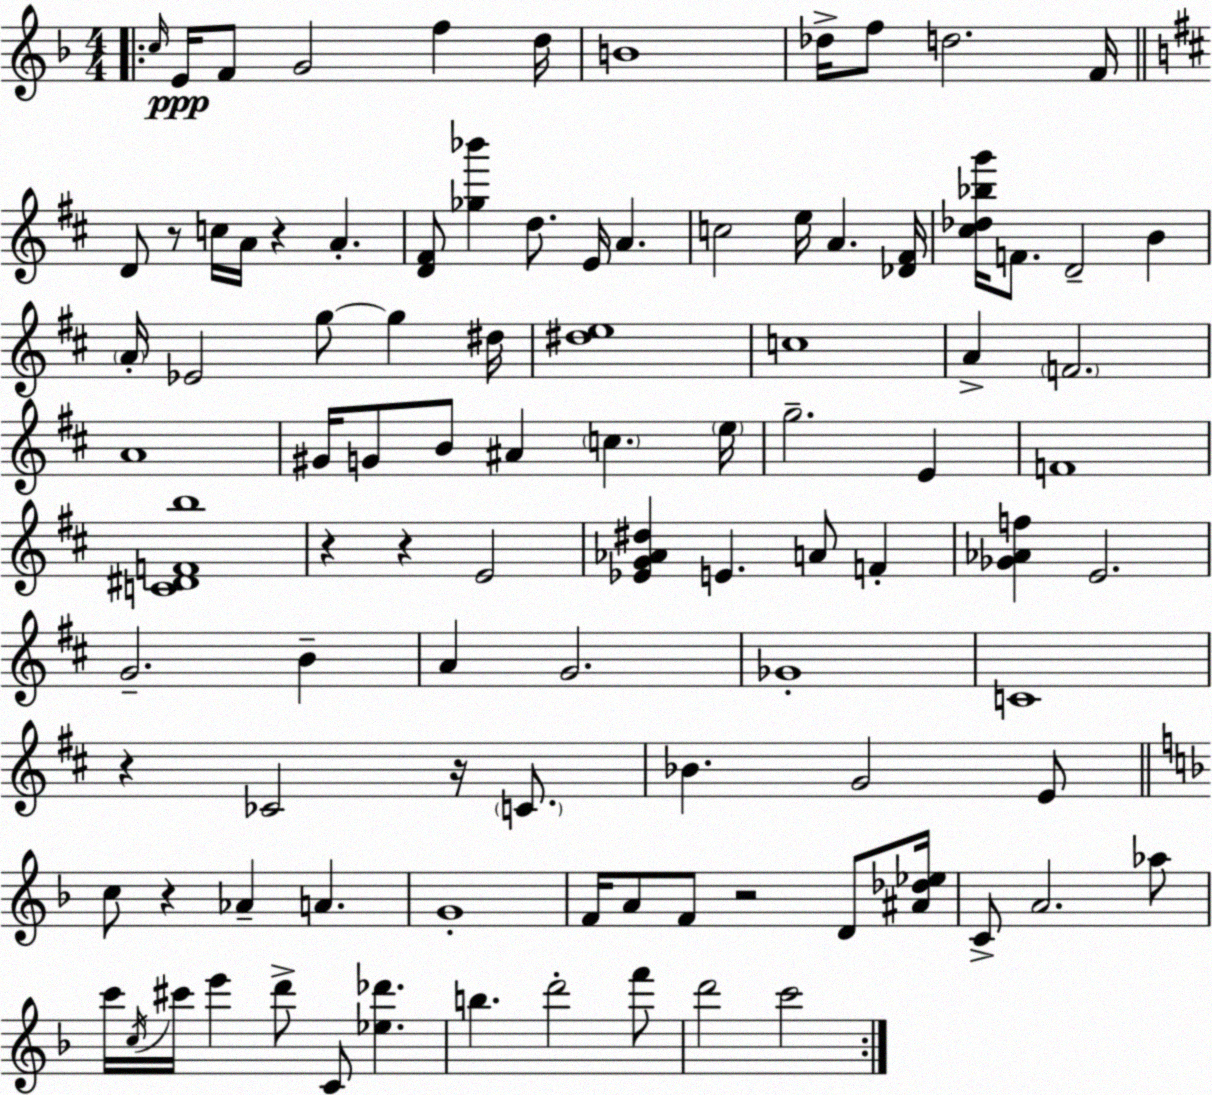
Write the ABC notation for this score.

X:1
T:
M:4/4
L:1/8
K:F
|: {c/2} !ppp!E/2 F G4 f2 d/2 | =B8 | !accent!_d/2 f =d6 F/2 ||
K:Bm
D z =c/2 A/2 z2 .A3 | [DF] [_g_b']2 d3/2 E/2 A3 | =c4 e/2 A3 [_DF]/2 | [c_d_bg']/2 =F3/2 !tenuto!=D4 =B2 |
.A/2 _E4 g- g2 ^d/2 | [^de]8 | =c8 | !accent!A2 =F6 |
A8 | ^G/2 =G B ^A2 =c3 e/2 | !tenuto!g6 E2 | =F8 |
[=C^D=Fb]8 | z2 z2 E4 | [_EG_A^d]2 =E3 =A .=F2 | [_G_A=f]2 E6 |
!tenuto!G6 !tenuto!B2 | A2 G6 | ._G8 | =C8 |
z2 _C4 z/2 =C3/2 | _B3 G4 E ||
K:F
c z2 !tenuto!_A2 =A3 | .G8 | F/2 A F z4 D [^A_d_e]/2 | !accent!C A6 _a |
c'/2 {/c/2} ^c'/2 e'2 !accent!d' =C [_e_d']3 | =b3 .d'4 f' | d'4 c'4 :|